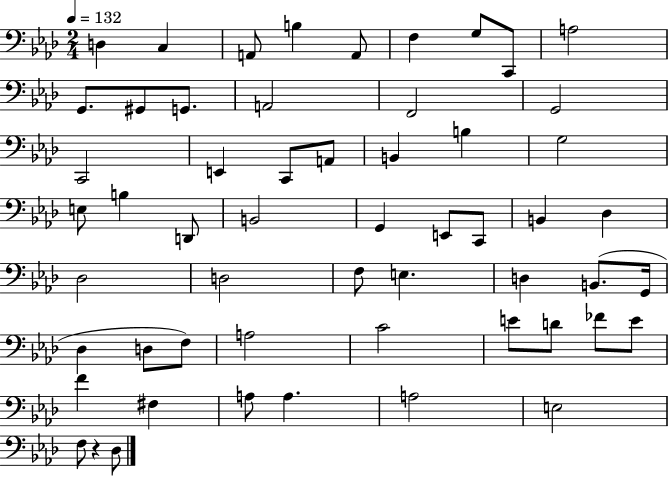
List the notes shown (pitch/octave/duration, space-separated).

D3/q C3/q A2/e B3/q A2/e F3/q G3/e C2/e A3/h G2/e. G#2/e G2/e. A2/h F2/h G2/h C2/h E2/q C2/e A2/e B2/q B3/q G3/h E3/e B3/q D2/e B2/h G2/q E2/e C2/e B2/q Db3/q Db3/h D3/h F3/e E3/q. D3/q B2/e. G2/s Db3/q D3/e F3/e A3/h C4/h E4/e D4/e Fb4/e E4/e F4/q F#3/q A3/e A3/q. A3/h E3/h F3/e R/q Db3/e